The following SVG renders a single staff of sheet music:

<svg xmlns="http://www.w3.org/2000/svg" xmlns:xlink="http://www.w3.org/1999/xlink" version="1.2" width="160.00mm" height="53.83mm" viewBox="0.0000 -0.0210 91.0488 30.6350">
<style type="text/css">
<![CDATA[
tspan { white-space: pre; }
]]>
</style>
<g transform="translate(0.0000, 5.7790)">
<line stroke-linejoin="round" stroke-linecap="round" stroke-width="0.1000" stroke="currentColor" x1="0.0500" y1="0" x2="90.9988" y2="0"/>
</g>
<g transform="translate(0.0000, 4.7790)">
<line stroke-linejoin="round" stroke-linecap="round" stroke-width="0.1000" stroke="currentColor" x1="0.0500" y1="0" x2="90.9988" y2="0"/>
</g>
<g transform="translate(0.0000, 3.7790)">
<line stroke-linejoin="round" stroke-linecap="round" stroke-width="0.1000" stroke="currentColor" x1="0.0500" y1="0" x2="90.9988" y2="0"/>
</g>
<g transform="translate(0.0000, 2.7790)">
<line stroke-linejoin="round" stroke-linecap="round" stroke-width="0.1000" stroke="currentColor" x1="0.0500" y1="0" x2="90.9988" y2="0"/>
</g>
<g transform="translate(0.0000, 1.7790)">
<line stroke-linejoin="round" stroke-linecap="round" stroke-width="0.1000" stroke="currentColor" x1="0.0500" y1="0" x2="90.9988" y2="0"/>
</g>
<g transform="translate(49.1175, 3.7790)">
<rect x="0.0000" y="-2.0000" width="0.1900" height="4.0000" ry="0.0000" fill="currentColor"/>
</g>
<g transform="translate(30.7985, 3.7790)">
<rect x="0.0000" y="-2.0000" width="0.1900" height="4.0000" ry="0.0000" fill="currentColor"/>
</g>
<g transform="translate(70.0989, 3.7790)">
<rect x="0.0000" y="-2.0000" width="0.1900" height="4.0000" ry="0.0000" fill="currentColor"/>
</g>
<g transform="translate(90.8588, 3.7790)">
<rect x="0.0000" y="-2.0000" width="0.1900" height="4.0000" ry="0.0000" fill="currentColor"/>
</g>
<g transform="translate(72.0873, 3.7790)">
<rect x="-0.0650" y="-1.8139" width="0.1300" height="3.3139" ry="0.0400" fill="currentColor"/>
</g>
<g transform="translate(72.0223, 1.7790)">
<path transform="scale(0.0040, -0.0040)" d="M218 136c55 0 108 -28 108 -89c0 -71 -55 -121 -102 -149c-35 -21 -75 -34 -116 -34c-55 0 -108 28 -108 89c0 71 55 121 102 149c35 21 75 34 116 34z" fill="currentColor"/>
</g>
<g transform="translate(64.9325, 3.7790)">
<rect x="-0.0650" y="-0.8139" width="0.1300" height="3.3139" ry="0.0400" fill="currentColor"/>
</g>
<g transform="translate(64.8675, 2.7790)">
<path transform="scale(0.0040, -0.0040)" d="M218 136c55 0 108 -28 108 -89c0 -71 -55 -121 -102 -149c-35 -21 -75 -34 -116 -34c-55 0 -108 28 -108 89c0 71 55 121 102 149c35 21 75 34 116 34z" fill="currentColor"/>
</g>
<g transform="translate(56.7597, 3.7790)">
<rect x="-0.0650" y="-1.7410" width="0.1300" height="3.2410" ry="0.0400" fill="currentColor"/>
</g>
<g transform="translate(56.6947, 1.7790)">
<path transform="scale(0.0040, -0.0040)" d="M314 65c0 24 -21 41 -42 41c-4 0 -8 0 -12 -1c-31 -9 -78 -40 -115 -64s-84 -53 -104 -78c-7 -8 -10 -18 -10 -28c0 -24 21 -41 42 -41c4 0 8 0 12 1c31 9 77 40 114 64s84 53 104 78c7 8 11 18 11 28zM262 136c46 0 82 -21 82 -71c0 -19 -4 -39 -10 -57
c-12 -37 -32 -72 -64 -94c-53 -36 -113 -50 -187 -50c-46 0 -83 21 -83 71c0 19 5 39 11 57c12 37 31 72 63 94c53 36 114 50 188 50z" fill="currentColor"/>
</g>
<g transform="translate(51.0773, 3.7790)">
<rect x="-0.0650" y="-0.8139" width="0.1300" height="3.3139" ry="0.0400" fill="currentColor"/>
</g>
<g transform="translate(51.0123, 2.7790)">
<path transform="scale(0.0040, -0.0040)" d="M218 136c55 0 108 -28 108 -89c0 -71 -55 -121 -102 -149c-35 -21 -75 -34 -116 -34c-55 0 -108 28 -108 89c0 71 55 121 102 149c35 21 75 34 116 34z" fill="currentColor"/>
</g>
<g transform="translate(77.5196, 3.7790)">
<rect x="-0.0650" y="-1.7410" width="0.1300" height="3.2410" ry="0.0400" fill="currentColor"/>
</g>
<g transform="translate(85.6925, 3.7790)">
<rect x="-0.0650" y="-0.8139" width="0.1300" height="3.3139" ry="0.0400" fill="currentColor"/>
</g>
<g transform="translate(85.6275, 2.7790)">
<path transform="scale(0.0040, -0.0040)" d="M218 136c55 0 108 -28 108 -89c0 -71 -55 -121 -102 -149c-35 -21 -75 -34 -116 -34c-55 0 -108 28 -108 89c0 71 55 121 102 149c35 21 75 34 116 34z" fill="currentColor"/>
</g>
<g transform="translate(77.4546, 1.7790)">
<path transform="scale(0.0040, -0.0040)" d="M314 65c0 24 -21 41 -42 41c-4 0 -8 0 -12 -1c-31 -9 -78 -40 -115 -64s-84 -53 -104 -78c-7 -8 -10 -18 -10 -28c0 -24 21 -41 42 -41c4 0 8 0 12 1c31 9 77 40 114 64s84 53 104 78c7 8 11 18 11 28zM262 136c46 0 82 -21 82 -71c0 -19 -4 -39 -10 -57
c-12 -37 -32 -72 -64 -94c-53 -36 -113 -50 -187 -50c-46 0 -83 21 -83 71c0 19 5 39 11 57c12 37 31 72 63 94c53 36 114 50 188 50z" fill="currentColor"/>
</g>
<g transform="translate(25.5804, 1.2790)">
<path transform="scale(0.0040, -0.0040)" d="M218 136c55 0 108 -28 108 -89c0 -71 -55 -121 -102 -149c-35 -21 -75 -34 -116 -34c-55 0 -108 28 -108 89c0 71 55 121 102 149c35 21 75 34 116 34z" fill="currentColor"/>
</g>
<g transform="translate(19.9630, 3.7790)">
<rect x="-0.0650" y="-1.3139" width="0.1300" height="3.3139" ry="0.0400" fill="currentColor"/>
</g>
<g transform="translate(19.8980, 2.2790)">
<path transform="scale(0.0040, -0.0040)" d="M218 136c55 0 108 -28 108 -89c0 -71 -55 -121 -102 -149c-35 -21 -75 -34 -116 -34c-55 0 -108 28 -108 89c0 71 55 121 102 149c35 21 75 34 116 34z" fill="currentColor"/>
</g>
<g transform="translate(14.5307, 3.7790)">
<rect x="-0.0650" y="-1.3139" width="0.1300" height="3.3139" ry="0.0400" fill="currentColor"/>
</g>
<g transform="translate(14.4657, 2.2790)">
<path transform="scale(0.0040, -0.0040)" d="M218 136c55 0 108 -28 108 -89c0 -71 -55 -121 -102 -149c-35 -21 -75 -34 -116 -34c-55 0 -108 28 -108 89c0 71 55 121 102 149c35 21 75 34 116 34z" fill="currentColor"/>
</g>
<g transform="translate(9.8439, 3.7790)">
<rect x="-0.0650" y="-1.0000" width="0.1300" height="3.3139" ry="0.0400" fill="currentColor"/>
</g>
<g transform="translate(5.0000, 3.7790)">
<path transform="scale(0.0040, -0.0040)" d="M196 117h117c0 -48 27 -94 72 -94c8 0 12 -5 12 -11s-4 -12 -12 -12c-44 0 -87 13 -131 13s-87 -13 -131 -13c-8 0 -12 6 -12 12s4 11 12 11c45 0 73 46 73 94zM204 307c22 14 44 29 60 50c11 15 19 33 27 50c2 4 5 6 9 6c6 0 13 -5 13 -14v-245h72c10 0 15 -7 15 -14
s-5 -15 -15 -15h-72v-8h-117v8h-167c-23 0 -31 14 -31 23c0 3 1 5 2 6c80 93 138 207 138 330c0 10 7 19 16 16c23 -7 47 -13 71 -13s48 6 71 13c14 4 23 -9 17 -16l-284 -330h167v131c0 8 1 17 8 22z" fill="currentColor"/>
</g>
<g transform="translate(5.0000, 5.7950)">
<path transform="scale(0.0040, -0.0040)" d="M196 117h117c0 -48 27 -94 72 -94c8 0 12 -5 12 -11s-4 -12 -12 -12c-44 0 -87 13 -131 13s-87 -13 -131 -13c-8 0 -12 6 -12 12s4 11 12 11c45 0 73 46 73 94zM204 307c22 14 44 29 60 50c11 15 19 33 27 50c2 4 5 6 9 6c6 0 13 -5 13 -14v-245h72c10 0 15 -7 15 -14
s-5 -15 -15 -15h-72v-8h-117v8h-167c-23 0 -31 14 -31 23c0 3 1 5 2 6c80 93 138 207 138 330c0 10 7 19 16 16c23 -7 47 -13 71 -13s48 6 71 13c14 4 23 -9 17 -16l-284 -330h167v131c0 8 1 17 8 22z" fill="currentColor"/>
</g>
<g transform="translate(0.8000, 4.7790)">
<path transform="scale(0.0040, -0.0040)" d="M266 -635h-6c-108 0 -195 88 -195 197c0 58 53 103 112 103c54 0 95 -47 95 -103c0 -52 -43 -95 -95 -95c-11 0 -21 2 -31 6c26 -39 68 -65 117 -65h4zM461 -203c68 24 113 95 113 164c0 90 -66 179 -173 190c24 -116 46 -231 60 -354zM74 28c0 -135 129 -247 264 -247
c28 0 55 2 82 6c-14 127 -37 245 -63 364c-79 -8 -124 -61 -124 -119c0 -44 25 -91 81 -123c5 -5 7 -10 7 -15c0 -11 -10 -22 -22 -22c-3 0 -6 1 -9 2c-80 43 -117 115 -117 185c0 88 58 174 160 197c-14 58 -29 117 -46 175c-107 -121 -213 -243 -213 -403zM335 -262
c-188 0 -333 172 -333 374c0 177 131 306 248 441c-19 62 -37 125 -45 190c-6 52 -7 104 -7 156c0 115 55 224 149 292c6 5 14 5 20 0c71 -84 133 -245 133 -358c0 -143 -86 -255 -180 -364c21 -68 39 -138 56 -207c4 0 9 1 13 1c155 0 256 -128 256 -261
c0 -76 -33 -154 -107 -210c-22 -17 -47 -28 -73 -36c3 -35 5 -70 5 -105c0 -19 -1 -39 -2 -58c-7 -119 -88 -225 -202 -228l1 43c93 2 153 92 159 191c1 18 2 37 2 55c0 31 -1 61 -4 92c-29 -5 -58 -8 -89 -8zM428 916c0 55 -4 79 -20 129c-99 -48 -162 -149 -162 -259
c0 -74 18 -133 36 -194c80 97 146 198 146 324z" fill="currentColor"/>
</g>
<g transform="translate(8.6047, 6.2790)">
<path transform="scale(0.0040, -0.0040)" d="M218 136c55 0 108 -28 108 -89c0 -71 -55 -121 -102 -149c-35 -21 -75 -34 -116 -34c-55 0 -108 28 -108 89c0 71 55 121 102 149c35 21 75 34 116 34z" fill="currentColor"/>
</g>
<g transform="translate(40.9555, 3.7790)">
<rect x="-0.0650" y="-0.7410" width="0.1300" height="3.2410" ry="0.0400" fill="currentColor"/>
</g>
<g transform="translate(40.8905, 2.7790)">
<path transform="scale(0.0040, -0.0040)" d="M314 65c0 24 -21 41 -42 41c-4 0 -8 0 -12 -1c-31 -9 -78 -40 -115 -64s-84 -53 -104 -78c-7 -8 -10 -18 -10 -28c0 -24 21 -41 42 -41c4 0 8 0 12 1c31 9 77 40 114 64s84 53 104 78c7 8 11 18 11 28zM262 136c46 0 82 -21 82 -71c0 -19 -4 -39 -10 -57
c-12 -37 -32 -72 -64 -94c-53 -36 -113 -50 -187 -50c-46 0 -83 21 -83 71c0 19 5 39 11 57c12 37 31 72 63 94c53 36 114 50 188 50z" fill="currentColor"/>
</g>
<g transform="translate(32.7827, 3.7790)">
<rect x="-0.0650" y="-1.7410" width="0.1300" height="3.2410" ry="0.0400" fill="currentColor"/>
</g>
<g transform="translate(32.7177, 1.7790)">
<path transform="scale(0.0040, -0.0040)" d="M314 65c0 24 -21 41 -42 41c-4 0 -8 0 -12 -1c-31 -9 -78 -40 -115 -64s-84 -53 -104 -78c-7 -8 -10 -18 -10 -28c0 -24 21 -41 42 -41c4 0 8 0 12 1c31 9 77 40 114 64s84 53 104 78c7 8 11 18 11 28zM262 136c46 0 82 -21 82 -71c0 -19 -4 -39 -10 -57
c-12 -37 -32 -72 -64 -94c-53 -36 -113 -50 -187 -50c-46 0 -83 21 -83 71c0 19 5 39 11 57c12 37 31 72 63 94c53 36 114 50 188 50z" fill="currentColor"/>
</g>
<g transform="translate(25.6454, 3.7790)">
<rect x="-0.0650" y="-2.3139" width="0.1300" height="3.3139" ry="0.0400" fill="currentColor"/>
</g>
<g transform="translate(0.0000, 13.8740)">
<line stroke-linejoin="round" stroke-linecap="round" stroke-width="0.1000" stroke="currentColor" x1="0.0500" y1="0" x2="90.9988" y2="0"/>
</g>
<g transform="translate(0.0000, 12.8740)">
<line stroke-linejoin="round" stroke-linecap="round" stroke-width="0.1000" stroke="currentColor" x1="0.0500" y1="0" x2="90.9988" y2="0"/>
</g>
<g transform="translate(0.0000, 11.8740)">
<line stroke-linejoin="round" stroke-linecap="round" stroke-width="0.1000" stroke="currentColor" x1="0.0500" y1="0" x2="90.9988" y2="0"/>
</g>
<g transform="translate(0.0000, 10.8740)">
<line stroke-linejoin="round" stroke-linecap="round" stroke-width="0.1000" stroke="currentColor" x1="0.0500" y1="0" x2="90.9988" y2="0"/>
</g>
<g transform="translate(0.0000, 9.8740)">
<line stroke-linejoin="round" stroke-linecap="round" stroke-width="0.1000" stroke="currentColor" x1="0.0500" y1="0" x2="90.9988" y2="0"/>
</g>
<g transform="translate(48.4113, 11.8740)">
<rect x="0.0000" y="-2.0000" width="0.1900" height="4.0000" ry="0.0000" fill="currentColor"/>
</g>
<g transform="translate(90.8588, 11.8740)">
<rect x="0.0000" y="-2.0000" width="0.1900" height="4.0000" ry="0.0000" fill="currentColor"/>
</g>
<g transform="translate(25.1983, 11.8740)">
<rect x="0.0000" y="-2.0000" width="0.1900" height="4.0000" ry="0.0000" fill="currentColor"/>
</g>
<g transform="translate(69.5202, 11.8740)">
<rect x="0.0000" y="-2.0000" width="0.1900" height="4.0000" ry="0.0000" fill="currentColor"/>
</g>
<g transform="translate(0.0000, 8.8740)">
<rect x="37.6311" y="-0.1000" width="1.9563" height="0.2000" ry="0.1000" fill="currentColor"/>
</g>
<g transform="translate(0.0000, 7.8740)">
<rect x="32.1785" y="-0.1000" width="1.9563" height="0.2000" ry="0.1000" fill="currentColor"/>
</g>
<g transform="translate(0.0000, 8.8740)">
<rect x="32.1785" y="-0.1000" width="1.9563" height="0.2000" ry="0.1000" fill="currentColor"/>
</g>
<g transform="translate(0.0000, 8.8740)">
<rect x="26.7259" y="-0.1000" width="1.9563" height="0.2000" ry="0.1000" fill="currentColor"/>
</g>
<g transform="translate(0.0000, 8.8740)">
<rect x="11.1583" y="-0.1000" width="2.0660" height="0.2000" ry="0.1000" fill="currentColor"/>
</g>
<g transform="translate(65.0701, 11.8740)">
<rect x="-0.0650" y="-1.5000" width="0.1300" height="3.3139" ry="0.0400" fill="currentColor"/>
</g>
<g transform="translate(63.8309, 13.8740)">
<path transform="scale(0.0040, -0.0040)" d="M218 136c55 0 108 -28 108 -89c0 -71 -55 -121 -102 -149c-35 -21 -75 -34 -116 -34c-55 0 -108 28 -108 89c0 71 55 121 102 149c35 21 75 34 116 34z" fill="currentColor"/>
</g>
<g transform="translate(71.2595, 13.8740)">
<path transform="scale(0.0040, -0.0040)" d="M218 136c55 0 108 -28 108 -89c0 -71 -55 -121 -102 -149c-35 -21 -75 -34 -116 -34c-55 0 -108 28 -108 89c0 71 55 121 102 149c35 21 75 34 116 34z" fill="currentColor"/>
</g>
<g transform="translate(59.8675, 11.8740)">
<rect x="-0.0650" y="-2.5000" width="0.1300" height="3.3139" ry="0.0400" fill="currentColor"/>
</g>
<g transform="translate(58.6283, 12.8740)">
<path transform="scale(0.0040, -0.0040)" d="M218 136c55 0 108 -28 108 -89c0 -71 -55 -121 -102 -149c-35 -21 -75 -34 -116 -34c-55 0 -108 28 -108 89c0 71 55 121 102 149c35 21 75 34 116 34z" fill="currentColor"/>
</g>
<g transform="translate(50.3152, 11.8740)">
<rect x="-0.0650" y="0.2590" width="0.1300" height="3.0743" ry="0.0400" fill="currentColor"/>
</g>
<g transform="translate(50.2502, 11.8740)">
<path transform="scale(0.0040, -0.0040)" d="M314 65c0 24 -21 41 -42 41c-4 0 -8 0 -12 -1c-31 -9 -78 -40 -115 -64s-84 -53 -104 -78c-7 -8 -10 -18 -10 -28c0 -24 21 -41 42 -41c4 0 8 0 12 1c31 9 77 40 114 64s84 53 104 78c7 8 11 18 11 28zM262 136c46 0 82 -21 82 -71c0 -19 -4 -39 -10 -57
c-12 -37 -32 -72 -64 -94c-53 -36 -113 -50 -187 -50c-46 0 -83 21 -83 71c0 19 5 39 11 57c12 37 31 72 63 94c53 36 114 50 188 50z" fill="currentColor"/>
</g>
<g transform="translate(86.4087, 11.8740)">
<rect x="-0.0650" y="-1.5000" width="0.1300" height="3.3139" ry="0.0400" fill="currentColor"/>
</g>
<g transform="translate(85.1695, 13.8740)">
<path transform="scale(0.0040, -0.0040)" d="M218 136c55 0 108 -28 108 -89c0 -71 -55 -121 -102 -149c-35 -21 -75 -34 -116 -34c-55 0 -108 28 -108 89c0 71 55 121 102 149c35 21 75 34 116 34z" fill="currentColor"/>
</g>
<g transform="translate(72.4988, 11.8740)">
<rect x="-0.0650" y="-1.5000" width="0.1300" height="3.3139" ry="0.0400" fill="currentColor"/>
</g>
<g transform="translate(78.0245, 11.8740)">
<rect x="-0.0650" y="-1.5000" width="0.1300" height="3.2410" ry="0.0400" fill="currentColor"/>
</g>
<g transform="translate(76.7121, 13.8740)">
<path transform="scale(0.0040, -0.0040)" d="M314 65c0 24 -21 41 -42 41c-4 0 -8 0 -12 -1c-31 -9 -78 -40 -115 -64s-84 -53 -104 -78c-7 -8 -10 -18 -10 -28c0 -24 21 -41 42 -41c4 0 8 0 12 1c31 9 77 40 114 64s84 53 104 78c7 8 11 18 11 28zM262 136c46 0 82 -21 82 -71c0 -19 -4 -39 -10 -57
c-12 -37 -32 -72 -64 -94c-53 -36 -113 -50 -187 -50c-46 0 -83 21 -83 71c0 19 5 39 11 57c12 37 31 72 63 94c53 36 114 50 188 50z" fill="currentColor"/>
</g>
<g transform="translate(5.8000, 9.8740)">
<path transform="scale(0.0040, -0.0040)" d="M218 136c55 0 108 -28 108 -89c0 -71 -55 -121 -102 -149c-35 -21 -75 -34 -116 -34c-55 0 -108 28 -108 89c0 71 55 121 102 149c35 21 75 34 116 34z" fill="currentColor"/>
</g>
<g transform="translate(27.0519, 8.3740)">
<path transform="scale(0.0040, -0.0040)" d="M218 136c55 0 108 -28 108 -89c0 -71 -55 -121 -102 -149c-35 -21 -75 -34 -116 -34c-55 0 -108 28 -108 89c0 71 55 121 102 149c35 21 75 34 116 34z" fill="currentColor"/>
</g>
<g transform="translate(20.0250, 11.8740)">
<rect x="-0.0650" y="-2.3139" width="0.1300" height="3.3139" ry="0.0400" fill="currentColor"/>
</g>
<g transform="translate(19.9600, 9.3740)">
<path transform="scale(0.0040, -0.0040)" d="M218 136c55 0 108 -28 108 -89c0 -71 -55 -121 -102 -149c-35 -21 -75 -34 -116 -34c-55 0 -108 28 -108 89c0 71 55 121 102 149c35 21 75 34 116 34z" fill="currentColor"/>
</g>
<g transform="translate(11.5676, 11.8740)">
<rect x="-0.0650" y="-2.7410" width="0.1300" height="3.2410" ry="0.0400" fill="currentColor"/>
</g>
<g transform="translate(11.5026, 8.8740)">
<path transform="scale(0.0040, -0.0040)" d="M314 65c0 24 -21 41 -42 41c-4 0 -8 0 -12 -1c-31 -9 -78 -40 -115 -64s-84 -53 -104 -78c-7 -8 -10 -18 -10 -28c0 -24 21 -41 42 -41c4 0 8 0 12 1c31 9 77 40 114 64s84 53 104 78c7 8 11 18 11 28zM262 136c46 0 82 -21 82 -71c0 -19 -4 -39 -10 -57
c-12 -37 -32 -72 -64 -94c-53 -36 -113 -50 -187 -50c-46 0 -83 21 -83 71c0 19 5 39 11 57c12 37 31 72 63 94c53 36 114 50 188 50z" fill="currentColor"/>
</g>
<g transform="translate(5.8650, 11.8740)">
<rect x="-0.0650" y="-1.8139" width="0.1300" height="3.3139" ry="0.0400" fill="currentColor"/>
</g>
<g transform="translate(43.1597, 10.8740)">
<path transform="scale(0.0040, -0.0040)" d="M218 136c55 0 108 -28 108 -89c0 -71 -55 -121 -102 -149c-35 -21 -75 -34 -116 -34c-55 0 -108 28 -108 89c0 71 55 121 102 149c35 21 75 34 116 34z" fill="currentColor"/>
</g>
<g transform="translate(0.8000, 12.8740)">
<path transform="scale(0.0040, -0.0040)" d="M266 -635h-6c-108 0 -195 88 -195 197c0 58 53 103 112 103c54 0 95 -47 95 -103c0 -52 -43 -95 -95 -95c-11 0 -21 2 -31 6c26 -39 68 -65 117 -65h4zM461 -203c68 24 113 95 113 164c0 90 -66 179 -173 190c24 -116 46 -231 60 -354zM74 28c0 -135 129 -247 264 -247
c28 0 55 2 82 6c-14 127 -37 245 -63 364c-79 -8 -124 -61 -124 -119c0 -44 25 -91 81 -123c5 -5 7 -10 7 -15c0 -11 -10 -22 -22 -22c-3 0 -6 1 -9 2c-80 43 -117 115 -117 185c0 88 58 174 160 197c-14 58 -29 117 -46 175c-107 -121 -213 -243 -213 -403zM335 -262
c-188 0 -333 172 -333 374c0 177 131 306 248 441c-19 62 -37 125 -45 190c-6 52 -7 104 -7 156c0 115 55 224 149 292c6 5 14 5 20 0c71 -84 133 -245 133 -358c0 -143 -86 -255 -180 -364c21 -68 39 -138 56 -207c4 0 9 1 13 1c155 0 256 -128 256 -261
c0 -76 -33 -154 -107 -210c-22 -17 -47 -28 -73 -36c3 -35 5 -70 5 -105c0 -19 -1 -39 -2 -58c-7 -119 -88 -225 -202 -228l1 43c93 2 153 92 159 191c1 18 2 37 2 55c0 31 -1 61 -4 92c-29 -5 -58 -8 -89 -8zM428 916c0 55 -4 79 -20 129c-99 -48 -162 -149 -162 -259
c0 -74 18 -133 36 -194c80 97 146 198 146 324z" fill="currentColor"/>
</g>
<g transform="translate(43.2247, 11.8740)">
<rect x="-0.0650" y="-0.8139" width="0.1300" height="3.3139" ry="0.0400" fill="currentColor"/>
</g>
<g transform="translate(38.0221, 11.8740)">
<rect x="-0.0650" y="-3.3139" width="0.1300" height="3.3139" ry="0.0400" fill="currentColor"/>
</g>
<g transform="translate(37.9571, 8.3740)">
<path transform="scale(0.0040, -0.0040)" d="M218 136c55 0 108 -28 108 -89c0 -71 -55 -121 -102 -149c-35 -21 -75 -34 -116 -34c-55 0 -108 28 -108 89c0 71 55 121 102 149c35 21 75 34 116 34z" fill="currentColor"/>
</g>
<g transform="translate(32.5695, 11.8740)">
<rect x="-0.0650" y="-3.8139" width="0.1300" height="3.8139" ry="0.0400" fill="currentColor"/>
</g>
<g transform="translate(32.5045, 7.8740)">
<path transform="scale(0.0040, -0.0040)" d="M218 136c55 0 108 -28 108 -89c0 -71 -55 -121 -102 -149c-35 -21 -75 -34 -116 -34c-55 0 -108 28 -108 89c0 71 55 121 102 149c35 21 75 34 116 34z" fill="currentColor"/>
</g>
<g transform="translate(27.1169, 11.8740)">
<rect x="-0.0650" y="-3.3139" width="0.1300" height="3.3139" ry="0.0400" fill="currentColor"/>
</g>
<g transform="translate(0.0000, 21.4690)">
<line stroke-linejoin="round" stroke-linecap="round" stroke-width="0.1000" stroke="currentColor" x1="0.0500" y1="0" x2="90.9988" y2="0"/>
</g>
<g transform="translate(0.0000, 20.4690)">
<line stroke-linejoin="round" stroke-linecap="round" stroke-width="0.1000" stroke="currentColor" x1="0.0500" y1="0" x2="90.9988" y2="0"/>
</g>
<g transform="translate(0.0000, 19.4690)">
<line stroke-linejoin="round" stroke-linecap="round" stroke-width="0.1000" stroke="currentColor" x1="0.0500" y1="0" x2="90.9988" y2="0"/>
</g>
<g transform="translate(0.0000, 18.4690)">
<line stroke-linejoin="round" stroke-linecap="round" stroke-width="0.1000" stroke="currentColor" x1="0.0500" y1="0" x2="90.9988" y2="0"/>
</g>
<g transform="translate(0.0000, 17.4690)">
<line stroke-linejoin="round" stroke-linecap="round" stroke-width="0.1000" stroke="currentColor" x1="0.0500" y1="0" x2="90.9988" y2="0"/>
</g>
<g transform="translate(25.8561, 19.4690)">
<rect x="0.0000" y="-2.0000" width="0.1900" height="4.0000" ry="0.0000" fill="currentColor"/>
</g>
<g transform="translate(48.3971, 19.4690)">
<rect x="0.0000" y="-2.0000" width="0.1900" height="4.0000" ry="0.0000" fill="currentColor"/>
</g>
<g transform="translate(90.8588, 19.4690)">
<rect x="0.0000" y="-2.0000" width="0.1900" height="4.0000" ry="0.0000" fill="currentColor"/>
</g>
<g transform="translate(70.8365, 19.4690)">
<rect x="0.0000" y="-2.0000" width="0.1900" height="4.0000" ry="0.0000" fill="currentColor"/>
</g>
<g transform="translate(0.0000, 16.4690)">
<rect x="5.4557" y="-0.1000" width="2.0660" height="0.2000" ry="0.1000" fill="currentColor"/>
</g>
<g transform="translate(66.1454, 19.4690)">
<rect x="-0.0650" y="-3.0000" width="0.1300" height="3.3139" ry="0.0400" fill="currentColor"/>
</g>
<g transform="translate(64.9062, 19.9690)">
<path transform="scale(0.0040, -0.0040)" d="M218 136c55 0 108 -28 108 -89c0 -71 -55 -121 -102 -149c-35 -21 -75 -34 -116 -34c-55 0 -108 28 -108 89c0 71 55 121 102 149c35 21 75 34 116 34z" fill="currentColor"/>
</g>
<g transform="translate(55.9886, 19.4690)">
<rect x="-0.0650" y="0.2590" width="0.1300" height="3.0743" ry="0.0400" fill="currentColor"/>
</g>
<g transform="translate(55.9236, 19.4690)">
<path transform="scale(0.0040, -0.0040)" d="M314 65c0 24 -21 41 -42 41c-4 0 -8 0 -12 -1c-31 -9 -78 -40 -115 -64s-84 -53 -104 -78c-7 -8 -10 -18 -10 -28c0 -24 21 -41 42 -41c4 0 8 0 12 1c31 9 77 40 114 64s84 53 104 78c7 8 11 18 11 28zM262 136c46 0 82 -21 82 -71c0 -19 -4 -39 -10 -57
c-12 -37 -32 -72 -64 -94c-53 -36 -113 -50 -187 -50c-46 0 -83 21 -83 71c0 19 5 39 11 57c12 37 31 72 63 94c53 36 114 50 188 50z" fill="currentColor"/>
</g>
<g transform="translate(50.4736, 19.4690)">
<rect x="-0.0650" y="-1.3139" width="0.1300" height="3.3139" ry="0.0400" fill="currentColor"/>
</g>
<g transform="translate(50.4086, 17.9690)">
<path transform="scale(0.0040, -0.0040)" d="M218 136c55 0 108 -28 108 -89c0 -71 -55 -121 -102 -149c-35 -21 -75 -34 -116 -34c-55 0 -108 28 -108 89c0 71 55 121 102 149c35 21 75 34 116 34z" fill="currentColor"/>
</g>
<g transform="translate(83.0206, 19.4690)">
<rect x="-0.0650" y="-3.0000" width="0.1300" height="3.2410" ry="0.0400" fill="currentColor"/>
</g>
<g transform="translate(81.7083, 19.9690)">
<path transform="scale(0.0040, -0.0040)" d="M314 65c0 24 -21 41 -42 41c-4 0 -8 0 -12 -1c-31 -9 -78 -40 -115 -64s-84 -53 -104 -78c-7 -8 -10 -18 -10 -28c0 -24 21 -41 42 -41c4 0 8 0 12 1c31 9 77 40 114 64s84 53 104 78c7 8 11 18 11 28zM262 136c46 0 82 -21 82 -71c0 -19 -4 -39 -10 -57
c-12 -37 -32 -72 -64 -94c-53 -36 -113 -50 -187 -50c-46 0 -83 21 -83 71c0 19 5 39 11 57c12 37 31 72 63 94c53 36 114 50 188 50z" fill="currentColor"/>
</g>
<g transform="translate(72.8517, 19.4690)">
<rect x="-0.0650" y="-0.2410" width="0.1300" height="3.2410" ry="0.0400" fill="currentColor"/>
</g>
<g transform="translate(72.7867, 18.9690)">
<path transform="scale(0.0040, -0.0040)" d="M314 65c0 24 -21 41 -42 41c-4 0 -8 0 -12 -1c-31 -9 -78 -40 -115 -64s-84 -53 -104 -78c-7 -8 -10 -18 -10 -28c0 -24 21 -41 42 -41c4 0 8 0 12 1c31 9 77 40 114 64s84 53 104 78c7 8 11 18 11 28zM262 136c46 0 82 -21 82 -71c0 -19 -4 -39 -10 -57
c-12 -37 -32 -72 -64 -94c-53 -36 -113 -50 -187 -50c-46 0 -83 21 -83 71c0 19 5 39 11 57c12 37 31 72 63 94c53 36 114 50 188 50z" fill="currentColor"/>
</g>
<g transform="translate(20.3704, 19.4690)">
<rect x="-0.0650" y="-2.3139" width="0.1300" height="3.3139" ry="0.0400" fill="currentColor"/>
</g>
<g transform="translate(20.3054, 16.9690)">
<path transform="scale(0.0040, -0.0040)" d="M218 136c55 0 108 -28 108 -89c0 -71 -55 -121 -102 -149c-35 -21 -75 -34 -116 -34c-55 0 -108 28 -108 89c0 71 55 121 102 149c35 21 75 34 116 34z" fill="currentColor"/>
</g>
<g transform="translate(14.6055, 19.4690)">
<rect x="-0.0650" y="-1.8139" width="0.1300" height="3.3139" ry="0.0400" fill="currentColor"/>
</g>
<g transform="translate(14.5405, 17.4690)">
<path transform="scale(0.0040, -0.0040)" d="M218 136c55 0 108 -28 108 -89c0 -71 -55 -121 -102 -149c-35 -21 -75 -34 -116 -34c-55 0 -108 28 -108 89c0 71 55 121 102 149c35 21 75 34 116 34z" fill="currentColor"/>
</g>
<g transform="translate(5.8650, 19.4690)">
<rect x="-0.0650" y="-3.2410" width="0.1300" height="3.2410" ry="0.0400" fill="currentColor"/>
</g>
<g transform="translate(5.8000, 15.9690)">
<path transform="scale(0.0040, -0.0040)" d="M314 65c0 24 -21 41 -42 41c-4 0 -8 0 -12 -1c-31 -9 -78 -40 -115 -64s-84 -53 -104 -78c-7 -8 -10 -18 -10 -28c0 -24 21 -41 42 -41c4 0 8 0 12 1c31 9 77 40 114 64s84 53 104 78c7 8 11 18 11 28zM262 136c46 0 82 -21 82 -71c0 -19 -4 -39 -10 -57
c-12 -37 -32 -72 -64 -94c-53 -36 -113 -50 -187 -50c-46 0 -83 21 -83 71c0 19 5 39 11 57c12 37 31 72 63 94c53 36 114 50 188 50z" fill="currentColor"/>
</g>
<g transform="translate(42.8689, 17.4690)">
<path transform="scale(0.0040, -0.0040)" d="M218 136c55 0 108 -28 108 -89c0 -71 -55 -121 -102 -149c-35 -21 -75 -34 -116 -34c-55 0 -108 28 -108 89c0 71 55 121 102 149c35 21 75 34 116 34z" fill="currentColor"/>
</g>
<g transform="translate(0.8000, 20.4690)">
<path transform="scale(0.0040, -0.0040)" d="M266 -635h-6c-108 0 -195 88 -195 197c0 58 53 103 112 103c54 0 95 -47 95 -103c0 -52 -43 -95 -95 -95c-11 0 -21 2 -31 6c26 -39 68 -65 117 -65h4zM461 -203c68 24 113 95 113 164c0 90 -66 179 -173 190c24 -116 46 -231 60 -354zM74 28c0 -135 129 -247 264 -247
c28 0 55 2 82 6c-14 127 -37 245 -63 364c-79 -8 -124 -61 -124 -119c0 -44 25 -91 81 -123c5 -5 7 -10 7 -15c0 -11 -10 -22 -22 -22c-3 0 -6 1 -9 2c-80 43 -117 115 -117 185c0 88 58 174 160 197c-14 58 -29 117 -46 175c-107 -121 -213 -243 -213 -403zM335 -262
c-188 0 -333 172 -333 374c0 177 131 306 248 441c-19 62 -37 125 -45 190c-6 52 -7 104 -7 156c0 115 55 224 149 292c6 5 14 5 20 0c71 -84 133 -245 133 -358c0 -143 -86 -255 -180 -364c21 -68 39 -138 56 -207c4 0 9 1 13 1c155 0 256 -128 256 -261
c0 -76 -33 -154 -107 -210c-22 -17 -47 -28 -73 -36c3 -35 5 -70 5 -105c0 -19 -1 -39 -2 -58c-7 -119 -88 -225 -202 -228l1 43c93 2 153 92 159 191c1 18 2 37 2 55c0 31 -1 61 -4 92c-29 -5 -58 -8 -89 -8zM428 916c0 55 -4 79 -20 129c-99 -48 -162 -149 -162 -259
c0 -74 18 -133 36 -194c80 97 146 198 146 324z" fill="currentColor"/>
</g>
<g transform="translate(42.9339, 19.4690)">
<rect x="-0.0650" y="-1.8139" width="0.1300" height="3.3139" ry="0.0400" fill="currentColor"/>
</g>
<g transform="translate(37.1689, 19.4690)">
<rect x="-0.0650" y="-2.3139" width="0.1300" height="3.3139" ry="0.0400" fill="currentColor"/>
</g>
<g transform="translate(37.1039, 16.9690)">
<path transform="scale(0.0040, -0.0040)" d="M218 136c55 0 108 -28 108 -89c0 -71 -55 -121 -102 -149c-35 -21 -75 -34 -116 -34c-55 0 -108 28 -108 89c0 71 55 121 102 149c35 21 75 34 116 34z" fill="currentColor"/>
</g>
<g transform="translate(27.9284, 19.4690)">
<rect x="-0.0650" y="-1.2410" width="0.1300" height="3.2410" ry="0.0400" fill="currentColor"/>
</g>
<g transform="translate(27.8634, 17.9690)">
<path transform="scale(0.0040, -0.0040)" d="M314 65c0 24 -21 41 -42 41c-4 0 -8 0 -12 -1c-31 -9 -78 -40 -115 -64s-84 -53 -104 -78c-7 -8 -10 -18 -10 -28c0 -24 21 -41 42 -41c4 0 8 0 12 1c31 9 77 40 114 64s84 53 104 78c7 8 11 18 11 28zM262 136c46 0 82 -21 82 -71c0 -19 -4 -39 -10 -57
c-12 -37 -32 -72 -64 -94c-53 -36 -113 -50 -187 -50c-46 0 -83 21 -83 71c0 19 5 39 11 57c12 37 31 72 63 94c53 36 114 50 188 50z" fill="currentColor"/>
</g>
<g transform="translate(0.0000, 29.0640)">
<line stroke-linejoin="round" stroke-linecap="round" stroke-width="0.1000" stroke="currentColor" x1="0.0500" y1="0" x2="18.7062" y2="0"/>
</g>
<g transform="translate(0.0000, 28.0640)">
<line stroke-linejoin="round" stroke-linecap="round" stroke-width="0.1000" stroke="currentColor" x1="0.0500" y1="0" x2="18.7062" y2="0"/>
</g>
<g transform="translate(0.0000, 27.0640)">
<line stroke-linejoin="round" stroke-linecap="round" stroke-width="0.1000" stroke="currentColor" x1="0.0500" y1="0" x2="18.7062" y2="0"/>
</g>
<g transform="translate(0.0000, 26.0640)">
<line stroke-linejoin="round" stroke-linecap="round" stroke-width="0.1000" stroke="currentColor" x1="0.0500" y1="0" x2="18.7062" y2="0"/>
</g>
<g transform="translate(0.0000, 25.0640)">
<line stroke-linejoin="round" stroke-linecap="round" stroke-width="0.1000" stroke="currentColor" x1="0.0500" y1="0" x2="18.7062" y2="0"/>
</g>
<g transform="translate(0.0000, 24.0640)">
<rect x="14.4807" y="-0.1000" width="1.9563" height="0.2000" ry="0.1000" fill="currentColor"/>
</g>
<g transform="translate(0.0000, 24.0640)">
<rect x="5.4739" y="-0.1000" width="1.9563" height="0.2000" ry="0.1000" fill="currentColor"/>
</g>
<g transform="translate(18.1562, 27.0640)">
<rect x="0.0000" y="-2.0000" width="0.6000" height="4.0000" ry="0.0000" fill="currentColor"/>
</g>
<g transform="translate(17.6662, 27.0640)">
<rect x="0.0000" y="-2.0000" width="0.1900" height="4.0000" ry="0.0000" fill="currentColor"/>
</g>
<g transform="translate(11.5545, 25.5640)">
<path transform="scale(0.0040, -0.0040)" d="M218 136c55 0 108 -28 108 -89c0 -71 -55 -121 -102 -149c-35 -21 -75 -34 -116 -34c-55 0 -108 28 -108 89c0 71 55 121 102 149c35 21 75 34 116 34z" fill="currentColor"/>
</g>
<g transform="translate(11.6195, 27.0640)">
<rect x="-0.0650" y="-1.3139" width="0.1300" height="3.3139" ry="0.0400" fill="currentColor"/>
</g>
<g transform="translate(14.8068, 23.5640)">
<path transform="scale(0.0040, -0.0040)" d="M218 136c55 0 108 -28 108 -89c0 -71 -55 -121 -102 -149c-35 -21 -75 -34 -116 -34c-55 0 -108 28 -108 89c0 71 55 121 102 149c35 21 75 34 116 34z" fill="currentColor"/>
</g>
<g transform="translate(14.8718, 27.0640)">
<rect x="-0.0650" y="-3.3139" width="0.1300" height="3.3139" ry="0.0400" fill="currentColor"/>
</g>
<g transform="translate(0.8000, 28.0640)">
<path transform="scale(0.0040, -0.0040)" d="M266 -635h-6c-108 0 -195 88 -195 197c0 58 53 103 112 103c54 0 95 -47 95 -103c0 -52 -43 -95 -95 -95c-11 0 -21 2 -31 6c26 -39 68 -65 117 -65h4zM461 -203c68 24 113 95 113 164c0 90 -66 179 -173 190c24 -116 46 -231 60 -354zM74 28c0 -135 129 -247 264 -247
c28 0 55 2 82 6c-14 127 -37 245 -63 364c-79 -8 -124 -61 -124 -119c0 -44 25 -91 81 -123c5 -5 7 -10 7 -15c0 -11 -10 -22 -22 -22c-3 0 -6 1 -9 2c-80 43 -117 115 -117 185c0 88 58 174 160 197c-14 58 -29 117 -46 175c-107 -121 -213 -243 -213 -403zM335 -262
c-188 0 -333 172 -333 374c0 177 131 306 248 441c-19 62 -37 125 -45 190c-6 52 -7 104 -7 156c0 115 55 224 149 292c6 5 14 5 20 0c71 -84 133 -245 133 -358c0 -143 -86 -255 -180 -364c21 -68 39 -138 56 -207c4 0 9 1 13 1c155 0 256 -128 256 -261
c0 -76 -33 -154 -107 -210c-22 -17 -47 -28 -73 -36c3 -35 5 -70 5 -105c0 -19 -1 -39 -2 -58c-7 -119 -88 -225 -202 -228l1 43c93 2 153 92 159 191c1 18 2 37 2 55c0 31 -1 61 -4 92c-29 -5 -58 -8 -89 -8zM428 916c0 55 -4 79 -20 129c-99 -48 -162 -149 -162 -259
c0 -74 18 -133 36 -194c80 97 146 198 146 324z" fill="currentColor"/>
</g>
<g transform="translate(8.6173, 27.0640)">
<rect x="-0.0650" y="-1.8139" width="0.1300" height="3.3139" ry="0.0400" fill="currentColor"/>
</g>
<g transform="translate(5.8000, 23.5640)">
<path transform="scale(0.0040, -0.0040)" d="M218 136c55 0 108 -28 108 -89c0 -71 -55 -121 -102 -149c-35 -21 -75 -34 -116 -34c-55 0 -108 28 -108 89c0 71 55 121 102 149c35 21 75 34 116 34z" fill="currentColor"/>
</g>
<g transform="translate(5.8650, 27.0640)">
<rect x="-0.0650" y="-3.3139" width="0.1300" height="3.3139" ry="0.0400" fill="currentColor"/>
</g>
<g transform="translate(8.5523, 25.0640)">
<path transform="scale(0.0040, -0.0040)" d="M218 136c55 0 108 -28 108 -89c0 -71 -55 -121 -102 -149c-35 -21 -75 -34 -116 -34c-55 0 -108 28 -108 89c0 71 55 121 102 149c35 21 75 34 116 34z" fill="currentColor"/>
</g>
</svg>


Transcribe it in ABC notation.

X:1
T:
M:4/4
L:1/8
K:C
D2 e2 e2 g2 | f4 d4 | d2 f4 d2 | f2 f4 d2 |
f2 a4 g2 | b2 c'2 b2 d2 | B4 G2 E2 | E2 E4 E2 |
b4 f2 g2 | e4 g2 f2 | e2 B4 A2 | c4 A4 |
b2 f2 e2 b2 |]